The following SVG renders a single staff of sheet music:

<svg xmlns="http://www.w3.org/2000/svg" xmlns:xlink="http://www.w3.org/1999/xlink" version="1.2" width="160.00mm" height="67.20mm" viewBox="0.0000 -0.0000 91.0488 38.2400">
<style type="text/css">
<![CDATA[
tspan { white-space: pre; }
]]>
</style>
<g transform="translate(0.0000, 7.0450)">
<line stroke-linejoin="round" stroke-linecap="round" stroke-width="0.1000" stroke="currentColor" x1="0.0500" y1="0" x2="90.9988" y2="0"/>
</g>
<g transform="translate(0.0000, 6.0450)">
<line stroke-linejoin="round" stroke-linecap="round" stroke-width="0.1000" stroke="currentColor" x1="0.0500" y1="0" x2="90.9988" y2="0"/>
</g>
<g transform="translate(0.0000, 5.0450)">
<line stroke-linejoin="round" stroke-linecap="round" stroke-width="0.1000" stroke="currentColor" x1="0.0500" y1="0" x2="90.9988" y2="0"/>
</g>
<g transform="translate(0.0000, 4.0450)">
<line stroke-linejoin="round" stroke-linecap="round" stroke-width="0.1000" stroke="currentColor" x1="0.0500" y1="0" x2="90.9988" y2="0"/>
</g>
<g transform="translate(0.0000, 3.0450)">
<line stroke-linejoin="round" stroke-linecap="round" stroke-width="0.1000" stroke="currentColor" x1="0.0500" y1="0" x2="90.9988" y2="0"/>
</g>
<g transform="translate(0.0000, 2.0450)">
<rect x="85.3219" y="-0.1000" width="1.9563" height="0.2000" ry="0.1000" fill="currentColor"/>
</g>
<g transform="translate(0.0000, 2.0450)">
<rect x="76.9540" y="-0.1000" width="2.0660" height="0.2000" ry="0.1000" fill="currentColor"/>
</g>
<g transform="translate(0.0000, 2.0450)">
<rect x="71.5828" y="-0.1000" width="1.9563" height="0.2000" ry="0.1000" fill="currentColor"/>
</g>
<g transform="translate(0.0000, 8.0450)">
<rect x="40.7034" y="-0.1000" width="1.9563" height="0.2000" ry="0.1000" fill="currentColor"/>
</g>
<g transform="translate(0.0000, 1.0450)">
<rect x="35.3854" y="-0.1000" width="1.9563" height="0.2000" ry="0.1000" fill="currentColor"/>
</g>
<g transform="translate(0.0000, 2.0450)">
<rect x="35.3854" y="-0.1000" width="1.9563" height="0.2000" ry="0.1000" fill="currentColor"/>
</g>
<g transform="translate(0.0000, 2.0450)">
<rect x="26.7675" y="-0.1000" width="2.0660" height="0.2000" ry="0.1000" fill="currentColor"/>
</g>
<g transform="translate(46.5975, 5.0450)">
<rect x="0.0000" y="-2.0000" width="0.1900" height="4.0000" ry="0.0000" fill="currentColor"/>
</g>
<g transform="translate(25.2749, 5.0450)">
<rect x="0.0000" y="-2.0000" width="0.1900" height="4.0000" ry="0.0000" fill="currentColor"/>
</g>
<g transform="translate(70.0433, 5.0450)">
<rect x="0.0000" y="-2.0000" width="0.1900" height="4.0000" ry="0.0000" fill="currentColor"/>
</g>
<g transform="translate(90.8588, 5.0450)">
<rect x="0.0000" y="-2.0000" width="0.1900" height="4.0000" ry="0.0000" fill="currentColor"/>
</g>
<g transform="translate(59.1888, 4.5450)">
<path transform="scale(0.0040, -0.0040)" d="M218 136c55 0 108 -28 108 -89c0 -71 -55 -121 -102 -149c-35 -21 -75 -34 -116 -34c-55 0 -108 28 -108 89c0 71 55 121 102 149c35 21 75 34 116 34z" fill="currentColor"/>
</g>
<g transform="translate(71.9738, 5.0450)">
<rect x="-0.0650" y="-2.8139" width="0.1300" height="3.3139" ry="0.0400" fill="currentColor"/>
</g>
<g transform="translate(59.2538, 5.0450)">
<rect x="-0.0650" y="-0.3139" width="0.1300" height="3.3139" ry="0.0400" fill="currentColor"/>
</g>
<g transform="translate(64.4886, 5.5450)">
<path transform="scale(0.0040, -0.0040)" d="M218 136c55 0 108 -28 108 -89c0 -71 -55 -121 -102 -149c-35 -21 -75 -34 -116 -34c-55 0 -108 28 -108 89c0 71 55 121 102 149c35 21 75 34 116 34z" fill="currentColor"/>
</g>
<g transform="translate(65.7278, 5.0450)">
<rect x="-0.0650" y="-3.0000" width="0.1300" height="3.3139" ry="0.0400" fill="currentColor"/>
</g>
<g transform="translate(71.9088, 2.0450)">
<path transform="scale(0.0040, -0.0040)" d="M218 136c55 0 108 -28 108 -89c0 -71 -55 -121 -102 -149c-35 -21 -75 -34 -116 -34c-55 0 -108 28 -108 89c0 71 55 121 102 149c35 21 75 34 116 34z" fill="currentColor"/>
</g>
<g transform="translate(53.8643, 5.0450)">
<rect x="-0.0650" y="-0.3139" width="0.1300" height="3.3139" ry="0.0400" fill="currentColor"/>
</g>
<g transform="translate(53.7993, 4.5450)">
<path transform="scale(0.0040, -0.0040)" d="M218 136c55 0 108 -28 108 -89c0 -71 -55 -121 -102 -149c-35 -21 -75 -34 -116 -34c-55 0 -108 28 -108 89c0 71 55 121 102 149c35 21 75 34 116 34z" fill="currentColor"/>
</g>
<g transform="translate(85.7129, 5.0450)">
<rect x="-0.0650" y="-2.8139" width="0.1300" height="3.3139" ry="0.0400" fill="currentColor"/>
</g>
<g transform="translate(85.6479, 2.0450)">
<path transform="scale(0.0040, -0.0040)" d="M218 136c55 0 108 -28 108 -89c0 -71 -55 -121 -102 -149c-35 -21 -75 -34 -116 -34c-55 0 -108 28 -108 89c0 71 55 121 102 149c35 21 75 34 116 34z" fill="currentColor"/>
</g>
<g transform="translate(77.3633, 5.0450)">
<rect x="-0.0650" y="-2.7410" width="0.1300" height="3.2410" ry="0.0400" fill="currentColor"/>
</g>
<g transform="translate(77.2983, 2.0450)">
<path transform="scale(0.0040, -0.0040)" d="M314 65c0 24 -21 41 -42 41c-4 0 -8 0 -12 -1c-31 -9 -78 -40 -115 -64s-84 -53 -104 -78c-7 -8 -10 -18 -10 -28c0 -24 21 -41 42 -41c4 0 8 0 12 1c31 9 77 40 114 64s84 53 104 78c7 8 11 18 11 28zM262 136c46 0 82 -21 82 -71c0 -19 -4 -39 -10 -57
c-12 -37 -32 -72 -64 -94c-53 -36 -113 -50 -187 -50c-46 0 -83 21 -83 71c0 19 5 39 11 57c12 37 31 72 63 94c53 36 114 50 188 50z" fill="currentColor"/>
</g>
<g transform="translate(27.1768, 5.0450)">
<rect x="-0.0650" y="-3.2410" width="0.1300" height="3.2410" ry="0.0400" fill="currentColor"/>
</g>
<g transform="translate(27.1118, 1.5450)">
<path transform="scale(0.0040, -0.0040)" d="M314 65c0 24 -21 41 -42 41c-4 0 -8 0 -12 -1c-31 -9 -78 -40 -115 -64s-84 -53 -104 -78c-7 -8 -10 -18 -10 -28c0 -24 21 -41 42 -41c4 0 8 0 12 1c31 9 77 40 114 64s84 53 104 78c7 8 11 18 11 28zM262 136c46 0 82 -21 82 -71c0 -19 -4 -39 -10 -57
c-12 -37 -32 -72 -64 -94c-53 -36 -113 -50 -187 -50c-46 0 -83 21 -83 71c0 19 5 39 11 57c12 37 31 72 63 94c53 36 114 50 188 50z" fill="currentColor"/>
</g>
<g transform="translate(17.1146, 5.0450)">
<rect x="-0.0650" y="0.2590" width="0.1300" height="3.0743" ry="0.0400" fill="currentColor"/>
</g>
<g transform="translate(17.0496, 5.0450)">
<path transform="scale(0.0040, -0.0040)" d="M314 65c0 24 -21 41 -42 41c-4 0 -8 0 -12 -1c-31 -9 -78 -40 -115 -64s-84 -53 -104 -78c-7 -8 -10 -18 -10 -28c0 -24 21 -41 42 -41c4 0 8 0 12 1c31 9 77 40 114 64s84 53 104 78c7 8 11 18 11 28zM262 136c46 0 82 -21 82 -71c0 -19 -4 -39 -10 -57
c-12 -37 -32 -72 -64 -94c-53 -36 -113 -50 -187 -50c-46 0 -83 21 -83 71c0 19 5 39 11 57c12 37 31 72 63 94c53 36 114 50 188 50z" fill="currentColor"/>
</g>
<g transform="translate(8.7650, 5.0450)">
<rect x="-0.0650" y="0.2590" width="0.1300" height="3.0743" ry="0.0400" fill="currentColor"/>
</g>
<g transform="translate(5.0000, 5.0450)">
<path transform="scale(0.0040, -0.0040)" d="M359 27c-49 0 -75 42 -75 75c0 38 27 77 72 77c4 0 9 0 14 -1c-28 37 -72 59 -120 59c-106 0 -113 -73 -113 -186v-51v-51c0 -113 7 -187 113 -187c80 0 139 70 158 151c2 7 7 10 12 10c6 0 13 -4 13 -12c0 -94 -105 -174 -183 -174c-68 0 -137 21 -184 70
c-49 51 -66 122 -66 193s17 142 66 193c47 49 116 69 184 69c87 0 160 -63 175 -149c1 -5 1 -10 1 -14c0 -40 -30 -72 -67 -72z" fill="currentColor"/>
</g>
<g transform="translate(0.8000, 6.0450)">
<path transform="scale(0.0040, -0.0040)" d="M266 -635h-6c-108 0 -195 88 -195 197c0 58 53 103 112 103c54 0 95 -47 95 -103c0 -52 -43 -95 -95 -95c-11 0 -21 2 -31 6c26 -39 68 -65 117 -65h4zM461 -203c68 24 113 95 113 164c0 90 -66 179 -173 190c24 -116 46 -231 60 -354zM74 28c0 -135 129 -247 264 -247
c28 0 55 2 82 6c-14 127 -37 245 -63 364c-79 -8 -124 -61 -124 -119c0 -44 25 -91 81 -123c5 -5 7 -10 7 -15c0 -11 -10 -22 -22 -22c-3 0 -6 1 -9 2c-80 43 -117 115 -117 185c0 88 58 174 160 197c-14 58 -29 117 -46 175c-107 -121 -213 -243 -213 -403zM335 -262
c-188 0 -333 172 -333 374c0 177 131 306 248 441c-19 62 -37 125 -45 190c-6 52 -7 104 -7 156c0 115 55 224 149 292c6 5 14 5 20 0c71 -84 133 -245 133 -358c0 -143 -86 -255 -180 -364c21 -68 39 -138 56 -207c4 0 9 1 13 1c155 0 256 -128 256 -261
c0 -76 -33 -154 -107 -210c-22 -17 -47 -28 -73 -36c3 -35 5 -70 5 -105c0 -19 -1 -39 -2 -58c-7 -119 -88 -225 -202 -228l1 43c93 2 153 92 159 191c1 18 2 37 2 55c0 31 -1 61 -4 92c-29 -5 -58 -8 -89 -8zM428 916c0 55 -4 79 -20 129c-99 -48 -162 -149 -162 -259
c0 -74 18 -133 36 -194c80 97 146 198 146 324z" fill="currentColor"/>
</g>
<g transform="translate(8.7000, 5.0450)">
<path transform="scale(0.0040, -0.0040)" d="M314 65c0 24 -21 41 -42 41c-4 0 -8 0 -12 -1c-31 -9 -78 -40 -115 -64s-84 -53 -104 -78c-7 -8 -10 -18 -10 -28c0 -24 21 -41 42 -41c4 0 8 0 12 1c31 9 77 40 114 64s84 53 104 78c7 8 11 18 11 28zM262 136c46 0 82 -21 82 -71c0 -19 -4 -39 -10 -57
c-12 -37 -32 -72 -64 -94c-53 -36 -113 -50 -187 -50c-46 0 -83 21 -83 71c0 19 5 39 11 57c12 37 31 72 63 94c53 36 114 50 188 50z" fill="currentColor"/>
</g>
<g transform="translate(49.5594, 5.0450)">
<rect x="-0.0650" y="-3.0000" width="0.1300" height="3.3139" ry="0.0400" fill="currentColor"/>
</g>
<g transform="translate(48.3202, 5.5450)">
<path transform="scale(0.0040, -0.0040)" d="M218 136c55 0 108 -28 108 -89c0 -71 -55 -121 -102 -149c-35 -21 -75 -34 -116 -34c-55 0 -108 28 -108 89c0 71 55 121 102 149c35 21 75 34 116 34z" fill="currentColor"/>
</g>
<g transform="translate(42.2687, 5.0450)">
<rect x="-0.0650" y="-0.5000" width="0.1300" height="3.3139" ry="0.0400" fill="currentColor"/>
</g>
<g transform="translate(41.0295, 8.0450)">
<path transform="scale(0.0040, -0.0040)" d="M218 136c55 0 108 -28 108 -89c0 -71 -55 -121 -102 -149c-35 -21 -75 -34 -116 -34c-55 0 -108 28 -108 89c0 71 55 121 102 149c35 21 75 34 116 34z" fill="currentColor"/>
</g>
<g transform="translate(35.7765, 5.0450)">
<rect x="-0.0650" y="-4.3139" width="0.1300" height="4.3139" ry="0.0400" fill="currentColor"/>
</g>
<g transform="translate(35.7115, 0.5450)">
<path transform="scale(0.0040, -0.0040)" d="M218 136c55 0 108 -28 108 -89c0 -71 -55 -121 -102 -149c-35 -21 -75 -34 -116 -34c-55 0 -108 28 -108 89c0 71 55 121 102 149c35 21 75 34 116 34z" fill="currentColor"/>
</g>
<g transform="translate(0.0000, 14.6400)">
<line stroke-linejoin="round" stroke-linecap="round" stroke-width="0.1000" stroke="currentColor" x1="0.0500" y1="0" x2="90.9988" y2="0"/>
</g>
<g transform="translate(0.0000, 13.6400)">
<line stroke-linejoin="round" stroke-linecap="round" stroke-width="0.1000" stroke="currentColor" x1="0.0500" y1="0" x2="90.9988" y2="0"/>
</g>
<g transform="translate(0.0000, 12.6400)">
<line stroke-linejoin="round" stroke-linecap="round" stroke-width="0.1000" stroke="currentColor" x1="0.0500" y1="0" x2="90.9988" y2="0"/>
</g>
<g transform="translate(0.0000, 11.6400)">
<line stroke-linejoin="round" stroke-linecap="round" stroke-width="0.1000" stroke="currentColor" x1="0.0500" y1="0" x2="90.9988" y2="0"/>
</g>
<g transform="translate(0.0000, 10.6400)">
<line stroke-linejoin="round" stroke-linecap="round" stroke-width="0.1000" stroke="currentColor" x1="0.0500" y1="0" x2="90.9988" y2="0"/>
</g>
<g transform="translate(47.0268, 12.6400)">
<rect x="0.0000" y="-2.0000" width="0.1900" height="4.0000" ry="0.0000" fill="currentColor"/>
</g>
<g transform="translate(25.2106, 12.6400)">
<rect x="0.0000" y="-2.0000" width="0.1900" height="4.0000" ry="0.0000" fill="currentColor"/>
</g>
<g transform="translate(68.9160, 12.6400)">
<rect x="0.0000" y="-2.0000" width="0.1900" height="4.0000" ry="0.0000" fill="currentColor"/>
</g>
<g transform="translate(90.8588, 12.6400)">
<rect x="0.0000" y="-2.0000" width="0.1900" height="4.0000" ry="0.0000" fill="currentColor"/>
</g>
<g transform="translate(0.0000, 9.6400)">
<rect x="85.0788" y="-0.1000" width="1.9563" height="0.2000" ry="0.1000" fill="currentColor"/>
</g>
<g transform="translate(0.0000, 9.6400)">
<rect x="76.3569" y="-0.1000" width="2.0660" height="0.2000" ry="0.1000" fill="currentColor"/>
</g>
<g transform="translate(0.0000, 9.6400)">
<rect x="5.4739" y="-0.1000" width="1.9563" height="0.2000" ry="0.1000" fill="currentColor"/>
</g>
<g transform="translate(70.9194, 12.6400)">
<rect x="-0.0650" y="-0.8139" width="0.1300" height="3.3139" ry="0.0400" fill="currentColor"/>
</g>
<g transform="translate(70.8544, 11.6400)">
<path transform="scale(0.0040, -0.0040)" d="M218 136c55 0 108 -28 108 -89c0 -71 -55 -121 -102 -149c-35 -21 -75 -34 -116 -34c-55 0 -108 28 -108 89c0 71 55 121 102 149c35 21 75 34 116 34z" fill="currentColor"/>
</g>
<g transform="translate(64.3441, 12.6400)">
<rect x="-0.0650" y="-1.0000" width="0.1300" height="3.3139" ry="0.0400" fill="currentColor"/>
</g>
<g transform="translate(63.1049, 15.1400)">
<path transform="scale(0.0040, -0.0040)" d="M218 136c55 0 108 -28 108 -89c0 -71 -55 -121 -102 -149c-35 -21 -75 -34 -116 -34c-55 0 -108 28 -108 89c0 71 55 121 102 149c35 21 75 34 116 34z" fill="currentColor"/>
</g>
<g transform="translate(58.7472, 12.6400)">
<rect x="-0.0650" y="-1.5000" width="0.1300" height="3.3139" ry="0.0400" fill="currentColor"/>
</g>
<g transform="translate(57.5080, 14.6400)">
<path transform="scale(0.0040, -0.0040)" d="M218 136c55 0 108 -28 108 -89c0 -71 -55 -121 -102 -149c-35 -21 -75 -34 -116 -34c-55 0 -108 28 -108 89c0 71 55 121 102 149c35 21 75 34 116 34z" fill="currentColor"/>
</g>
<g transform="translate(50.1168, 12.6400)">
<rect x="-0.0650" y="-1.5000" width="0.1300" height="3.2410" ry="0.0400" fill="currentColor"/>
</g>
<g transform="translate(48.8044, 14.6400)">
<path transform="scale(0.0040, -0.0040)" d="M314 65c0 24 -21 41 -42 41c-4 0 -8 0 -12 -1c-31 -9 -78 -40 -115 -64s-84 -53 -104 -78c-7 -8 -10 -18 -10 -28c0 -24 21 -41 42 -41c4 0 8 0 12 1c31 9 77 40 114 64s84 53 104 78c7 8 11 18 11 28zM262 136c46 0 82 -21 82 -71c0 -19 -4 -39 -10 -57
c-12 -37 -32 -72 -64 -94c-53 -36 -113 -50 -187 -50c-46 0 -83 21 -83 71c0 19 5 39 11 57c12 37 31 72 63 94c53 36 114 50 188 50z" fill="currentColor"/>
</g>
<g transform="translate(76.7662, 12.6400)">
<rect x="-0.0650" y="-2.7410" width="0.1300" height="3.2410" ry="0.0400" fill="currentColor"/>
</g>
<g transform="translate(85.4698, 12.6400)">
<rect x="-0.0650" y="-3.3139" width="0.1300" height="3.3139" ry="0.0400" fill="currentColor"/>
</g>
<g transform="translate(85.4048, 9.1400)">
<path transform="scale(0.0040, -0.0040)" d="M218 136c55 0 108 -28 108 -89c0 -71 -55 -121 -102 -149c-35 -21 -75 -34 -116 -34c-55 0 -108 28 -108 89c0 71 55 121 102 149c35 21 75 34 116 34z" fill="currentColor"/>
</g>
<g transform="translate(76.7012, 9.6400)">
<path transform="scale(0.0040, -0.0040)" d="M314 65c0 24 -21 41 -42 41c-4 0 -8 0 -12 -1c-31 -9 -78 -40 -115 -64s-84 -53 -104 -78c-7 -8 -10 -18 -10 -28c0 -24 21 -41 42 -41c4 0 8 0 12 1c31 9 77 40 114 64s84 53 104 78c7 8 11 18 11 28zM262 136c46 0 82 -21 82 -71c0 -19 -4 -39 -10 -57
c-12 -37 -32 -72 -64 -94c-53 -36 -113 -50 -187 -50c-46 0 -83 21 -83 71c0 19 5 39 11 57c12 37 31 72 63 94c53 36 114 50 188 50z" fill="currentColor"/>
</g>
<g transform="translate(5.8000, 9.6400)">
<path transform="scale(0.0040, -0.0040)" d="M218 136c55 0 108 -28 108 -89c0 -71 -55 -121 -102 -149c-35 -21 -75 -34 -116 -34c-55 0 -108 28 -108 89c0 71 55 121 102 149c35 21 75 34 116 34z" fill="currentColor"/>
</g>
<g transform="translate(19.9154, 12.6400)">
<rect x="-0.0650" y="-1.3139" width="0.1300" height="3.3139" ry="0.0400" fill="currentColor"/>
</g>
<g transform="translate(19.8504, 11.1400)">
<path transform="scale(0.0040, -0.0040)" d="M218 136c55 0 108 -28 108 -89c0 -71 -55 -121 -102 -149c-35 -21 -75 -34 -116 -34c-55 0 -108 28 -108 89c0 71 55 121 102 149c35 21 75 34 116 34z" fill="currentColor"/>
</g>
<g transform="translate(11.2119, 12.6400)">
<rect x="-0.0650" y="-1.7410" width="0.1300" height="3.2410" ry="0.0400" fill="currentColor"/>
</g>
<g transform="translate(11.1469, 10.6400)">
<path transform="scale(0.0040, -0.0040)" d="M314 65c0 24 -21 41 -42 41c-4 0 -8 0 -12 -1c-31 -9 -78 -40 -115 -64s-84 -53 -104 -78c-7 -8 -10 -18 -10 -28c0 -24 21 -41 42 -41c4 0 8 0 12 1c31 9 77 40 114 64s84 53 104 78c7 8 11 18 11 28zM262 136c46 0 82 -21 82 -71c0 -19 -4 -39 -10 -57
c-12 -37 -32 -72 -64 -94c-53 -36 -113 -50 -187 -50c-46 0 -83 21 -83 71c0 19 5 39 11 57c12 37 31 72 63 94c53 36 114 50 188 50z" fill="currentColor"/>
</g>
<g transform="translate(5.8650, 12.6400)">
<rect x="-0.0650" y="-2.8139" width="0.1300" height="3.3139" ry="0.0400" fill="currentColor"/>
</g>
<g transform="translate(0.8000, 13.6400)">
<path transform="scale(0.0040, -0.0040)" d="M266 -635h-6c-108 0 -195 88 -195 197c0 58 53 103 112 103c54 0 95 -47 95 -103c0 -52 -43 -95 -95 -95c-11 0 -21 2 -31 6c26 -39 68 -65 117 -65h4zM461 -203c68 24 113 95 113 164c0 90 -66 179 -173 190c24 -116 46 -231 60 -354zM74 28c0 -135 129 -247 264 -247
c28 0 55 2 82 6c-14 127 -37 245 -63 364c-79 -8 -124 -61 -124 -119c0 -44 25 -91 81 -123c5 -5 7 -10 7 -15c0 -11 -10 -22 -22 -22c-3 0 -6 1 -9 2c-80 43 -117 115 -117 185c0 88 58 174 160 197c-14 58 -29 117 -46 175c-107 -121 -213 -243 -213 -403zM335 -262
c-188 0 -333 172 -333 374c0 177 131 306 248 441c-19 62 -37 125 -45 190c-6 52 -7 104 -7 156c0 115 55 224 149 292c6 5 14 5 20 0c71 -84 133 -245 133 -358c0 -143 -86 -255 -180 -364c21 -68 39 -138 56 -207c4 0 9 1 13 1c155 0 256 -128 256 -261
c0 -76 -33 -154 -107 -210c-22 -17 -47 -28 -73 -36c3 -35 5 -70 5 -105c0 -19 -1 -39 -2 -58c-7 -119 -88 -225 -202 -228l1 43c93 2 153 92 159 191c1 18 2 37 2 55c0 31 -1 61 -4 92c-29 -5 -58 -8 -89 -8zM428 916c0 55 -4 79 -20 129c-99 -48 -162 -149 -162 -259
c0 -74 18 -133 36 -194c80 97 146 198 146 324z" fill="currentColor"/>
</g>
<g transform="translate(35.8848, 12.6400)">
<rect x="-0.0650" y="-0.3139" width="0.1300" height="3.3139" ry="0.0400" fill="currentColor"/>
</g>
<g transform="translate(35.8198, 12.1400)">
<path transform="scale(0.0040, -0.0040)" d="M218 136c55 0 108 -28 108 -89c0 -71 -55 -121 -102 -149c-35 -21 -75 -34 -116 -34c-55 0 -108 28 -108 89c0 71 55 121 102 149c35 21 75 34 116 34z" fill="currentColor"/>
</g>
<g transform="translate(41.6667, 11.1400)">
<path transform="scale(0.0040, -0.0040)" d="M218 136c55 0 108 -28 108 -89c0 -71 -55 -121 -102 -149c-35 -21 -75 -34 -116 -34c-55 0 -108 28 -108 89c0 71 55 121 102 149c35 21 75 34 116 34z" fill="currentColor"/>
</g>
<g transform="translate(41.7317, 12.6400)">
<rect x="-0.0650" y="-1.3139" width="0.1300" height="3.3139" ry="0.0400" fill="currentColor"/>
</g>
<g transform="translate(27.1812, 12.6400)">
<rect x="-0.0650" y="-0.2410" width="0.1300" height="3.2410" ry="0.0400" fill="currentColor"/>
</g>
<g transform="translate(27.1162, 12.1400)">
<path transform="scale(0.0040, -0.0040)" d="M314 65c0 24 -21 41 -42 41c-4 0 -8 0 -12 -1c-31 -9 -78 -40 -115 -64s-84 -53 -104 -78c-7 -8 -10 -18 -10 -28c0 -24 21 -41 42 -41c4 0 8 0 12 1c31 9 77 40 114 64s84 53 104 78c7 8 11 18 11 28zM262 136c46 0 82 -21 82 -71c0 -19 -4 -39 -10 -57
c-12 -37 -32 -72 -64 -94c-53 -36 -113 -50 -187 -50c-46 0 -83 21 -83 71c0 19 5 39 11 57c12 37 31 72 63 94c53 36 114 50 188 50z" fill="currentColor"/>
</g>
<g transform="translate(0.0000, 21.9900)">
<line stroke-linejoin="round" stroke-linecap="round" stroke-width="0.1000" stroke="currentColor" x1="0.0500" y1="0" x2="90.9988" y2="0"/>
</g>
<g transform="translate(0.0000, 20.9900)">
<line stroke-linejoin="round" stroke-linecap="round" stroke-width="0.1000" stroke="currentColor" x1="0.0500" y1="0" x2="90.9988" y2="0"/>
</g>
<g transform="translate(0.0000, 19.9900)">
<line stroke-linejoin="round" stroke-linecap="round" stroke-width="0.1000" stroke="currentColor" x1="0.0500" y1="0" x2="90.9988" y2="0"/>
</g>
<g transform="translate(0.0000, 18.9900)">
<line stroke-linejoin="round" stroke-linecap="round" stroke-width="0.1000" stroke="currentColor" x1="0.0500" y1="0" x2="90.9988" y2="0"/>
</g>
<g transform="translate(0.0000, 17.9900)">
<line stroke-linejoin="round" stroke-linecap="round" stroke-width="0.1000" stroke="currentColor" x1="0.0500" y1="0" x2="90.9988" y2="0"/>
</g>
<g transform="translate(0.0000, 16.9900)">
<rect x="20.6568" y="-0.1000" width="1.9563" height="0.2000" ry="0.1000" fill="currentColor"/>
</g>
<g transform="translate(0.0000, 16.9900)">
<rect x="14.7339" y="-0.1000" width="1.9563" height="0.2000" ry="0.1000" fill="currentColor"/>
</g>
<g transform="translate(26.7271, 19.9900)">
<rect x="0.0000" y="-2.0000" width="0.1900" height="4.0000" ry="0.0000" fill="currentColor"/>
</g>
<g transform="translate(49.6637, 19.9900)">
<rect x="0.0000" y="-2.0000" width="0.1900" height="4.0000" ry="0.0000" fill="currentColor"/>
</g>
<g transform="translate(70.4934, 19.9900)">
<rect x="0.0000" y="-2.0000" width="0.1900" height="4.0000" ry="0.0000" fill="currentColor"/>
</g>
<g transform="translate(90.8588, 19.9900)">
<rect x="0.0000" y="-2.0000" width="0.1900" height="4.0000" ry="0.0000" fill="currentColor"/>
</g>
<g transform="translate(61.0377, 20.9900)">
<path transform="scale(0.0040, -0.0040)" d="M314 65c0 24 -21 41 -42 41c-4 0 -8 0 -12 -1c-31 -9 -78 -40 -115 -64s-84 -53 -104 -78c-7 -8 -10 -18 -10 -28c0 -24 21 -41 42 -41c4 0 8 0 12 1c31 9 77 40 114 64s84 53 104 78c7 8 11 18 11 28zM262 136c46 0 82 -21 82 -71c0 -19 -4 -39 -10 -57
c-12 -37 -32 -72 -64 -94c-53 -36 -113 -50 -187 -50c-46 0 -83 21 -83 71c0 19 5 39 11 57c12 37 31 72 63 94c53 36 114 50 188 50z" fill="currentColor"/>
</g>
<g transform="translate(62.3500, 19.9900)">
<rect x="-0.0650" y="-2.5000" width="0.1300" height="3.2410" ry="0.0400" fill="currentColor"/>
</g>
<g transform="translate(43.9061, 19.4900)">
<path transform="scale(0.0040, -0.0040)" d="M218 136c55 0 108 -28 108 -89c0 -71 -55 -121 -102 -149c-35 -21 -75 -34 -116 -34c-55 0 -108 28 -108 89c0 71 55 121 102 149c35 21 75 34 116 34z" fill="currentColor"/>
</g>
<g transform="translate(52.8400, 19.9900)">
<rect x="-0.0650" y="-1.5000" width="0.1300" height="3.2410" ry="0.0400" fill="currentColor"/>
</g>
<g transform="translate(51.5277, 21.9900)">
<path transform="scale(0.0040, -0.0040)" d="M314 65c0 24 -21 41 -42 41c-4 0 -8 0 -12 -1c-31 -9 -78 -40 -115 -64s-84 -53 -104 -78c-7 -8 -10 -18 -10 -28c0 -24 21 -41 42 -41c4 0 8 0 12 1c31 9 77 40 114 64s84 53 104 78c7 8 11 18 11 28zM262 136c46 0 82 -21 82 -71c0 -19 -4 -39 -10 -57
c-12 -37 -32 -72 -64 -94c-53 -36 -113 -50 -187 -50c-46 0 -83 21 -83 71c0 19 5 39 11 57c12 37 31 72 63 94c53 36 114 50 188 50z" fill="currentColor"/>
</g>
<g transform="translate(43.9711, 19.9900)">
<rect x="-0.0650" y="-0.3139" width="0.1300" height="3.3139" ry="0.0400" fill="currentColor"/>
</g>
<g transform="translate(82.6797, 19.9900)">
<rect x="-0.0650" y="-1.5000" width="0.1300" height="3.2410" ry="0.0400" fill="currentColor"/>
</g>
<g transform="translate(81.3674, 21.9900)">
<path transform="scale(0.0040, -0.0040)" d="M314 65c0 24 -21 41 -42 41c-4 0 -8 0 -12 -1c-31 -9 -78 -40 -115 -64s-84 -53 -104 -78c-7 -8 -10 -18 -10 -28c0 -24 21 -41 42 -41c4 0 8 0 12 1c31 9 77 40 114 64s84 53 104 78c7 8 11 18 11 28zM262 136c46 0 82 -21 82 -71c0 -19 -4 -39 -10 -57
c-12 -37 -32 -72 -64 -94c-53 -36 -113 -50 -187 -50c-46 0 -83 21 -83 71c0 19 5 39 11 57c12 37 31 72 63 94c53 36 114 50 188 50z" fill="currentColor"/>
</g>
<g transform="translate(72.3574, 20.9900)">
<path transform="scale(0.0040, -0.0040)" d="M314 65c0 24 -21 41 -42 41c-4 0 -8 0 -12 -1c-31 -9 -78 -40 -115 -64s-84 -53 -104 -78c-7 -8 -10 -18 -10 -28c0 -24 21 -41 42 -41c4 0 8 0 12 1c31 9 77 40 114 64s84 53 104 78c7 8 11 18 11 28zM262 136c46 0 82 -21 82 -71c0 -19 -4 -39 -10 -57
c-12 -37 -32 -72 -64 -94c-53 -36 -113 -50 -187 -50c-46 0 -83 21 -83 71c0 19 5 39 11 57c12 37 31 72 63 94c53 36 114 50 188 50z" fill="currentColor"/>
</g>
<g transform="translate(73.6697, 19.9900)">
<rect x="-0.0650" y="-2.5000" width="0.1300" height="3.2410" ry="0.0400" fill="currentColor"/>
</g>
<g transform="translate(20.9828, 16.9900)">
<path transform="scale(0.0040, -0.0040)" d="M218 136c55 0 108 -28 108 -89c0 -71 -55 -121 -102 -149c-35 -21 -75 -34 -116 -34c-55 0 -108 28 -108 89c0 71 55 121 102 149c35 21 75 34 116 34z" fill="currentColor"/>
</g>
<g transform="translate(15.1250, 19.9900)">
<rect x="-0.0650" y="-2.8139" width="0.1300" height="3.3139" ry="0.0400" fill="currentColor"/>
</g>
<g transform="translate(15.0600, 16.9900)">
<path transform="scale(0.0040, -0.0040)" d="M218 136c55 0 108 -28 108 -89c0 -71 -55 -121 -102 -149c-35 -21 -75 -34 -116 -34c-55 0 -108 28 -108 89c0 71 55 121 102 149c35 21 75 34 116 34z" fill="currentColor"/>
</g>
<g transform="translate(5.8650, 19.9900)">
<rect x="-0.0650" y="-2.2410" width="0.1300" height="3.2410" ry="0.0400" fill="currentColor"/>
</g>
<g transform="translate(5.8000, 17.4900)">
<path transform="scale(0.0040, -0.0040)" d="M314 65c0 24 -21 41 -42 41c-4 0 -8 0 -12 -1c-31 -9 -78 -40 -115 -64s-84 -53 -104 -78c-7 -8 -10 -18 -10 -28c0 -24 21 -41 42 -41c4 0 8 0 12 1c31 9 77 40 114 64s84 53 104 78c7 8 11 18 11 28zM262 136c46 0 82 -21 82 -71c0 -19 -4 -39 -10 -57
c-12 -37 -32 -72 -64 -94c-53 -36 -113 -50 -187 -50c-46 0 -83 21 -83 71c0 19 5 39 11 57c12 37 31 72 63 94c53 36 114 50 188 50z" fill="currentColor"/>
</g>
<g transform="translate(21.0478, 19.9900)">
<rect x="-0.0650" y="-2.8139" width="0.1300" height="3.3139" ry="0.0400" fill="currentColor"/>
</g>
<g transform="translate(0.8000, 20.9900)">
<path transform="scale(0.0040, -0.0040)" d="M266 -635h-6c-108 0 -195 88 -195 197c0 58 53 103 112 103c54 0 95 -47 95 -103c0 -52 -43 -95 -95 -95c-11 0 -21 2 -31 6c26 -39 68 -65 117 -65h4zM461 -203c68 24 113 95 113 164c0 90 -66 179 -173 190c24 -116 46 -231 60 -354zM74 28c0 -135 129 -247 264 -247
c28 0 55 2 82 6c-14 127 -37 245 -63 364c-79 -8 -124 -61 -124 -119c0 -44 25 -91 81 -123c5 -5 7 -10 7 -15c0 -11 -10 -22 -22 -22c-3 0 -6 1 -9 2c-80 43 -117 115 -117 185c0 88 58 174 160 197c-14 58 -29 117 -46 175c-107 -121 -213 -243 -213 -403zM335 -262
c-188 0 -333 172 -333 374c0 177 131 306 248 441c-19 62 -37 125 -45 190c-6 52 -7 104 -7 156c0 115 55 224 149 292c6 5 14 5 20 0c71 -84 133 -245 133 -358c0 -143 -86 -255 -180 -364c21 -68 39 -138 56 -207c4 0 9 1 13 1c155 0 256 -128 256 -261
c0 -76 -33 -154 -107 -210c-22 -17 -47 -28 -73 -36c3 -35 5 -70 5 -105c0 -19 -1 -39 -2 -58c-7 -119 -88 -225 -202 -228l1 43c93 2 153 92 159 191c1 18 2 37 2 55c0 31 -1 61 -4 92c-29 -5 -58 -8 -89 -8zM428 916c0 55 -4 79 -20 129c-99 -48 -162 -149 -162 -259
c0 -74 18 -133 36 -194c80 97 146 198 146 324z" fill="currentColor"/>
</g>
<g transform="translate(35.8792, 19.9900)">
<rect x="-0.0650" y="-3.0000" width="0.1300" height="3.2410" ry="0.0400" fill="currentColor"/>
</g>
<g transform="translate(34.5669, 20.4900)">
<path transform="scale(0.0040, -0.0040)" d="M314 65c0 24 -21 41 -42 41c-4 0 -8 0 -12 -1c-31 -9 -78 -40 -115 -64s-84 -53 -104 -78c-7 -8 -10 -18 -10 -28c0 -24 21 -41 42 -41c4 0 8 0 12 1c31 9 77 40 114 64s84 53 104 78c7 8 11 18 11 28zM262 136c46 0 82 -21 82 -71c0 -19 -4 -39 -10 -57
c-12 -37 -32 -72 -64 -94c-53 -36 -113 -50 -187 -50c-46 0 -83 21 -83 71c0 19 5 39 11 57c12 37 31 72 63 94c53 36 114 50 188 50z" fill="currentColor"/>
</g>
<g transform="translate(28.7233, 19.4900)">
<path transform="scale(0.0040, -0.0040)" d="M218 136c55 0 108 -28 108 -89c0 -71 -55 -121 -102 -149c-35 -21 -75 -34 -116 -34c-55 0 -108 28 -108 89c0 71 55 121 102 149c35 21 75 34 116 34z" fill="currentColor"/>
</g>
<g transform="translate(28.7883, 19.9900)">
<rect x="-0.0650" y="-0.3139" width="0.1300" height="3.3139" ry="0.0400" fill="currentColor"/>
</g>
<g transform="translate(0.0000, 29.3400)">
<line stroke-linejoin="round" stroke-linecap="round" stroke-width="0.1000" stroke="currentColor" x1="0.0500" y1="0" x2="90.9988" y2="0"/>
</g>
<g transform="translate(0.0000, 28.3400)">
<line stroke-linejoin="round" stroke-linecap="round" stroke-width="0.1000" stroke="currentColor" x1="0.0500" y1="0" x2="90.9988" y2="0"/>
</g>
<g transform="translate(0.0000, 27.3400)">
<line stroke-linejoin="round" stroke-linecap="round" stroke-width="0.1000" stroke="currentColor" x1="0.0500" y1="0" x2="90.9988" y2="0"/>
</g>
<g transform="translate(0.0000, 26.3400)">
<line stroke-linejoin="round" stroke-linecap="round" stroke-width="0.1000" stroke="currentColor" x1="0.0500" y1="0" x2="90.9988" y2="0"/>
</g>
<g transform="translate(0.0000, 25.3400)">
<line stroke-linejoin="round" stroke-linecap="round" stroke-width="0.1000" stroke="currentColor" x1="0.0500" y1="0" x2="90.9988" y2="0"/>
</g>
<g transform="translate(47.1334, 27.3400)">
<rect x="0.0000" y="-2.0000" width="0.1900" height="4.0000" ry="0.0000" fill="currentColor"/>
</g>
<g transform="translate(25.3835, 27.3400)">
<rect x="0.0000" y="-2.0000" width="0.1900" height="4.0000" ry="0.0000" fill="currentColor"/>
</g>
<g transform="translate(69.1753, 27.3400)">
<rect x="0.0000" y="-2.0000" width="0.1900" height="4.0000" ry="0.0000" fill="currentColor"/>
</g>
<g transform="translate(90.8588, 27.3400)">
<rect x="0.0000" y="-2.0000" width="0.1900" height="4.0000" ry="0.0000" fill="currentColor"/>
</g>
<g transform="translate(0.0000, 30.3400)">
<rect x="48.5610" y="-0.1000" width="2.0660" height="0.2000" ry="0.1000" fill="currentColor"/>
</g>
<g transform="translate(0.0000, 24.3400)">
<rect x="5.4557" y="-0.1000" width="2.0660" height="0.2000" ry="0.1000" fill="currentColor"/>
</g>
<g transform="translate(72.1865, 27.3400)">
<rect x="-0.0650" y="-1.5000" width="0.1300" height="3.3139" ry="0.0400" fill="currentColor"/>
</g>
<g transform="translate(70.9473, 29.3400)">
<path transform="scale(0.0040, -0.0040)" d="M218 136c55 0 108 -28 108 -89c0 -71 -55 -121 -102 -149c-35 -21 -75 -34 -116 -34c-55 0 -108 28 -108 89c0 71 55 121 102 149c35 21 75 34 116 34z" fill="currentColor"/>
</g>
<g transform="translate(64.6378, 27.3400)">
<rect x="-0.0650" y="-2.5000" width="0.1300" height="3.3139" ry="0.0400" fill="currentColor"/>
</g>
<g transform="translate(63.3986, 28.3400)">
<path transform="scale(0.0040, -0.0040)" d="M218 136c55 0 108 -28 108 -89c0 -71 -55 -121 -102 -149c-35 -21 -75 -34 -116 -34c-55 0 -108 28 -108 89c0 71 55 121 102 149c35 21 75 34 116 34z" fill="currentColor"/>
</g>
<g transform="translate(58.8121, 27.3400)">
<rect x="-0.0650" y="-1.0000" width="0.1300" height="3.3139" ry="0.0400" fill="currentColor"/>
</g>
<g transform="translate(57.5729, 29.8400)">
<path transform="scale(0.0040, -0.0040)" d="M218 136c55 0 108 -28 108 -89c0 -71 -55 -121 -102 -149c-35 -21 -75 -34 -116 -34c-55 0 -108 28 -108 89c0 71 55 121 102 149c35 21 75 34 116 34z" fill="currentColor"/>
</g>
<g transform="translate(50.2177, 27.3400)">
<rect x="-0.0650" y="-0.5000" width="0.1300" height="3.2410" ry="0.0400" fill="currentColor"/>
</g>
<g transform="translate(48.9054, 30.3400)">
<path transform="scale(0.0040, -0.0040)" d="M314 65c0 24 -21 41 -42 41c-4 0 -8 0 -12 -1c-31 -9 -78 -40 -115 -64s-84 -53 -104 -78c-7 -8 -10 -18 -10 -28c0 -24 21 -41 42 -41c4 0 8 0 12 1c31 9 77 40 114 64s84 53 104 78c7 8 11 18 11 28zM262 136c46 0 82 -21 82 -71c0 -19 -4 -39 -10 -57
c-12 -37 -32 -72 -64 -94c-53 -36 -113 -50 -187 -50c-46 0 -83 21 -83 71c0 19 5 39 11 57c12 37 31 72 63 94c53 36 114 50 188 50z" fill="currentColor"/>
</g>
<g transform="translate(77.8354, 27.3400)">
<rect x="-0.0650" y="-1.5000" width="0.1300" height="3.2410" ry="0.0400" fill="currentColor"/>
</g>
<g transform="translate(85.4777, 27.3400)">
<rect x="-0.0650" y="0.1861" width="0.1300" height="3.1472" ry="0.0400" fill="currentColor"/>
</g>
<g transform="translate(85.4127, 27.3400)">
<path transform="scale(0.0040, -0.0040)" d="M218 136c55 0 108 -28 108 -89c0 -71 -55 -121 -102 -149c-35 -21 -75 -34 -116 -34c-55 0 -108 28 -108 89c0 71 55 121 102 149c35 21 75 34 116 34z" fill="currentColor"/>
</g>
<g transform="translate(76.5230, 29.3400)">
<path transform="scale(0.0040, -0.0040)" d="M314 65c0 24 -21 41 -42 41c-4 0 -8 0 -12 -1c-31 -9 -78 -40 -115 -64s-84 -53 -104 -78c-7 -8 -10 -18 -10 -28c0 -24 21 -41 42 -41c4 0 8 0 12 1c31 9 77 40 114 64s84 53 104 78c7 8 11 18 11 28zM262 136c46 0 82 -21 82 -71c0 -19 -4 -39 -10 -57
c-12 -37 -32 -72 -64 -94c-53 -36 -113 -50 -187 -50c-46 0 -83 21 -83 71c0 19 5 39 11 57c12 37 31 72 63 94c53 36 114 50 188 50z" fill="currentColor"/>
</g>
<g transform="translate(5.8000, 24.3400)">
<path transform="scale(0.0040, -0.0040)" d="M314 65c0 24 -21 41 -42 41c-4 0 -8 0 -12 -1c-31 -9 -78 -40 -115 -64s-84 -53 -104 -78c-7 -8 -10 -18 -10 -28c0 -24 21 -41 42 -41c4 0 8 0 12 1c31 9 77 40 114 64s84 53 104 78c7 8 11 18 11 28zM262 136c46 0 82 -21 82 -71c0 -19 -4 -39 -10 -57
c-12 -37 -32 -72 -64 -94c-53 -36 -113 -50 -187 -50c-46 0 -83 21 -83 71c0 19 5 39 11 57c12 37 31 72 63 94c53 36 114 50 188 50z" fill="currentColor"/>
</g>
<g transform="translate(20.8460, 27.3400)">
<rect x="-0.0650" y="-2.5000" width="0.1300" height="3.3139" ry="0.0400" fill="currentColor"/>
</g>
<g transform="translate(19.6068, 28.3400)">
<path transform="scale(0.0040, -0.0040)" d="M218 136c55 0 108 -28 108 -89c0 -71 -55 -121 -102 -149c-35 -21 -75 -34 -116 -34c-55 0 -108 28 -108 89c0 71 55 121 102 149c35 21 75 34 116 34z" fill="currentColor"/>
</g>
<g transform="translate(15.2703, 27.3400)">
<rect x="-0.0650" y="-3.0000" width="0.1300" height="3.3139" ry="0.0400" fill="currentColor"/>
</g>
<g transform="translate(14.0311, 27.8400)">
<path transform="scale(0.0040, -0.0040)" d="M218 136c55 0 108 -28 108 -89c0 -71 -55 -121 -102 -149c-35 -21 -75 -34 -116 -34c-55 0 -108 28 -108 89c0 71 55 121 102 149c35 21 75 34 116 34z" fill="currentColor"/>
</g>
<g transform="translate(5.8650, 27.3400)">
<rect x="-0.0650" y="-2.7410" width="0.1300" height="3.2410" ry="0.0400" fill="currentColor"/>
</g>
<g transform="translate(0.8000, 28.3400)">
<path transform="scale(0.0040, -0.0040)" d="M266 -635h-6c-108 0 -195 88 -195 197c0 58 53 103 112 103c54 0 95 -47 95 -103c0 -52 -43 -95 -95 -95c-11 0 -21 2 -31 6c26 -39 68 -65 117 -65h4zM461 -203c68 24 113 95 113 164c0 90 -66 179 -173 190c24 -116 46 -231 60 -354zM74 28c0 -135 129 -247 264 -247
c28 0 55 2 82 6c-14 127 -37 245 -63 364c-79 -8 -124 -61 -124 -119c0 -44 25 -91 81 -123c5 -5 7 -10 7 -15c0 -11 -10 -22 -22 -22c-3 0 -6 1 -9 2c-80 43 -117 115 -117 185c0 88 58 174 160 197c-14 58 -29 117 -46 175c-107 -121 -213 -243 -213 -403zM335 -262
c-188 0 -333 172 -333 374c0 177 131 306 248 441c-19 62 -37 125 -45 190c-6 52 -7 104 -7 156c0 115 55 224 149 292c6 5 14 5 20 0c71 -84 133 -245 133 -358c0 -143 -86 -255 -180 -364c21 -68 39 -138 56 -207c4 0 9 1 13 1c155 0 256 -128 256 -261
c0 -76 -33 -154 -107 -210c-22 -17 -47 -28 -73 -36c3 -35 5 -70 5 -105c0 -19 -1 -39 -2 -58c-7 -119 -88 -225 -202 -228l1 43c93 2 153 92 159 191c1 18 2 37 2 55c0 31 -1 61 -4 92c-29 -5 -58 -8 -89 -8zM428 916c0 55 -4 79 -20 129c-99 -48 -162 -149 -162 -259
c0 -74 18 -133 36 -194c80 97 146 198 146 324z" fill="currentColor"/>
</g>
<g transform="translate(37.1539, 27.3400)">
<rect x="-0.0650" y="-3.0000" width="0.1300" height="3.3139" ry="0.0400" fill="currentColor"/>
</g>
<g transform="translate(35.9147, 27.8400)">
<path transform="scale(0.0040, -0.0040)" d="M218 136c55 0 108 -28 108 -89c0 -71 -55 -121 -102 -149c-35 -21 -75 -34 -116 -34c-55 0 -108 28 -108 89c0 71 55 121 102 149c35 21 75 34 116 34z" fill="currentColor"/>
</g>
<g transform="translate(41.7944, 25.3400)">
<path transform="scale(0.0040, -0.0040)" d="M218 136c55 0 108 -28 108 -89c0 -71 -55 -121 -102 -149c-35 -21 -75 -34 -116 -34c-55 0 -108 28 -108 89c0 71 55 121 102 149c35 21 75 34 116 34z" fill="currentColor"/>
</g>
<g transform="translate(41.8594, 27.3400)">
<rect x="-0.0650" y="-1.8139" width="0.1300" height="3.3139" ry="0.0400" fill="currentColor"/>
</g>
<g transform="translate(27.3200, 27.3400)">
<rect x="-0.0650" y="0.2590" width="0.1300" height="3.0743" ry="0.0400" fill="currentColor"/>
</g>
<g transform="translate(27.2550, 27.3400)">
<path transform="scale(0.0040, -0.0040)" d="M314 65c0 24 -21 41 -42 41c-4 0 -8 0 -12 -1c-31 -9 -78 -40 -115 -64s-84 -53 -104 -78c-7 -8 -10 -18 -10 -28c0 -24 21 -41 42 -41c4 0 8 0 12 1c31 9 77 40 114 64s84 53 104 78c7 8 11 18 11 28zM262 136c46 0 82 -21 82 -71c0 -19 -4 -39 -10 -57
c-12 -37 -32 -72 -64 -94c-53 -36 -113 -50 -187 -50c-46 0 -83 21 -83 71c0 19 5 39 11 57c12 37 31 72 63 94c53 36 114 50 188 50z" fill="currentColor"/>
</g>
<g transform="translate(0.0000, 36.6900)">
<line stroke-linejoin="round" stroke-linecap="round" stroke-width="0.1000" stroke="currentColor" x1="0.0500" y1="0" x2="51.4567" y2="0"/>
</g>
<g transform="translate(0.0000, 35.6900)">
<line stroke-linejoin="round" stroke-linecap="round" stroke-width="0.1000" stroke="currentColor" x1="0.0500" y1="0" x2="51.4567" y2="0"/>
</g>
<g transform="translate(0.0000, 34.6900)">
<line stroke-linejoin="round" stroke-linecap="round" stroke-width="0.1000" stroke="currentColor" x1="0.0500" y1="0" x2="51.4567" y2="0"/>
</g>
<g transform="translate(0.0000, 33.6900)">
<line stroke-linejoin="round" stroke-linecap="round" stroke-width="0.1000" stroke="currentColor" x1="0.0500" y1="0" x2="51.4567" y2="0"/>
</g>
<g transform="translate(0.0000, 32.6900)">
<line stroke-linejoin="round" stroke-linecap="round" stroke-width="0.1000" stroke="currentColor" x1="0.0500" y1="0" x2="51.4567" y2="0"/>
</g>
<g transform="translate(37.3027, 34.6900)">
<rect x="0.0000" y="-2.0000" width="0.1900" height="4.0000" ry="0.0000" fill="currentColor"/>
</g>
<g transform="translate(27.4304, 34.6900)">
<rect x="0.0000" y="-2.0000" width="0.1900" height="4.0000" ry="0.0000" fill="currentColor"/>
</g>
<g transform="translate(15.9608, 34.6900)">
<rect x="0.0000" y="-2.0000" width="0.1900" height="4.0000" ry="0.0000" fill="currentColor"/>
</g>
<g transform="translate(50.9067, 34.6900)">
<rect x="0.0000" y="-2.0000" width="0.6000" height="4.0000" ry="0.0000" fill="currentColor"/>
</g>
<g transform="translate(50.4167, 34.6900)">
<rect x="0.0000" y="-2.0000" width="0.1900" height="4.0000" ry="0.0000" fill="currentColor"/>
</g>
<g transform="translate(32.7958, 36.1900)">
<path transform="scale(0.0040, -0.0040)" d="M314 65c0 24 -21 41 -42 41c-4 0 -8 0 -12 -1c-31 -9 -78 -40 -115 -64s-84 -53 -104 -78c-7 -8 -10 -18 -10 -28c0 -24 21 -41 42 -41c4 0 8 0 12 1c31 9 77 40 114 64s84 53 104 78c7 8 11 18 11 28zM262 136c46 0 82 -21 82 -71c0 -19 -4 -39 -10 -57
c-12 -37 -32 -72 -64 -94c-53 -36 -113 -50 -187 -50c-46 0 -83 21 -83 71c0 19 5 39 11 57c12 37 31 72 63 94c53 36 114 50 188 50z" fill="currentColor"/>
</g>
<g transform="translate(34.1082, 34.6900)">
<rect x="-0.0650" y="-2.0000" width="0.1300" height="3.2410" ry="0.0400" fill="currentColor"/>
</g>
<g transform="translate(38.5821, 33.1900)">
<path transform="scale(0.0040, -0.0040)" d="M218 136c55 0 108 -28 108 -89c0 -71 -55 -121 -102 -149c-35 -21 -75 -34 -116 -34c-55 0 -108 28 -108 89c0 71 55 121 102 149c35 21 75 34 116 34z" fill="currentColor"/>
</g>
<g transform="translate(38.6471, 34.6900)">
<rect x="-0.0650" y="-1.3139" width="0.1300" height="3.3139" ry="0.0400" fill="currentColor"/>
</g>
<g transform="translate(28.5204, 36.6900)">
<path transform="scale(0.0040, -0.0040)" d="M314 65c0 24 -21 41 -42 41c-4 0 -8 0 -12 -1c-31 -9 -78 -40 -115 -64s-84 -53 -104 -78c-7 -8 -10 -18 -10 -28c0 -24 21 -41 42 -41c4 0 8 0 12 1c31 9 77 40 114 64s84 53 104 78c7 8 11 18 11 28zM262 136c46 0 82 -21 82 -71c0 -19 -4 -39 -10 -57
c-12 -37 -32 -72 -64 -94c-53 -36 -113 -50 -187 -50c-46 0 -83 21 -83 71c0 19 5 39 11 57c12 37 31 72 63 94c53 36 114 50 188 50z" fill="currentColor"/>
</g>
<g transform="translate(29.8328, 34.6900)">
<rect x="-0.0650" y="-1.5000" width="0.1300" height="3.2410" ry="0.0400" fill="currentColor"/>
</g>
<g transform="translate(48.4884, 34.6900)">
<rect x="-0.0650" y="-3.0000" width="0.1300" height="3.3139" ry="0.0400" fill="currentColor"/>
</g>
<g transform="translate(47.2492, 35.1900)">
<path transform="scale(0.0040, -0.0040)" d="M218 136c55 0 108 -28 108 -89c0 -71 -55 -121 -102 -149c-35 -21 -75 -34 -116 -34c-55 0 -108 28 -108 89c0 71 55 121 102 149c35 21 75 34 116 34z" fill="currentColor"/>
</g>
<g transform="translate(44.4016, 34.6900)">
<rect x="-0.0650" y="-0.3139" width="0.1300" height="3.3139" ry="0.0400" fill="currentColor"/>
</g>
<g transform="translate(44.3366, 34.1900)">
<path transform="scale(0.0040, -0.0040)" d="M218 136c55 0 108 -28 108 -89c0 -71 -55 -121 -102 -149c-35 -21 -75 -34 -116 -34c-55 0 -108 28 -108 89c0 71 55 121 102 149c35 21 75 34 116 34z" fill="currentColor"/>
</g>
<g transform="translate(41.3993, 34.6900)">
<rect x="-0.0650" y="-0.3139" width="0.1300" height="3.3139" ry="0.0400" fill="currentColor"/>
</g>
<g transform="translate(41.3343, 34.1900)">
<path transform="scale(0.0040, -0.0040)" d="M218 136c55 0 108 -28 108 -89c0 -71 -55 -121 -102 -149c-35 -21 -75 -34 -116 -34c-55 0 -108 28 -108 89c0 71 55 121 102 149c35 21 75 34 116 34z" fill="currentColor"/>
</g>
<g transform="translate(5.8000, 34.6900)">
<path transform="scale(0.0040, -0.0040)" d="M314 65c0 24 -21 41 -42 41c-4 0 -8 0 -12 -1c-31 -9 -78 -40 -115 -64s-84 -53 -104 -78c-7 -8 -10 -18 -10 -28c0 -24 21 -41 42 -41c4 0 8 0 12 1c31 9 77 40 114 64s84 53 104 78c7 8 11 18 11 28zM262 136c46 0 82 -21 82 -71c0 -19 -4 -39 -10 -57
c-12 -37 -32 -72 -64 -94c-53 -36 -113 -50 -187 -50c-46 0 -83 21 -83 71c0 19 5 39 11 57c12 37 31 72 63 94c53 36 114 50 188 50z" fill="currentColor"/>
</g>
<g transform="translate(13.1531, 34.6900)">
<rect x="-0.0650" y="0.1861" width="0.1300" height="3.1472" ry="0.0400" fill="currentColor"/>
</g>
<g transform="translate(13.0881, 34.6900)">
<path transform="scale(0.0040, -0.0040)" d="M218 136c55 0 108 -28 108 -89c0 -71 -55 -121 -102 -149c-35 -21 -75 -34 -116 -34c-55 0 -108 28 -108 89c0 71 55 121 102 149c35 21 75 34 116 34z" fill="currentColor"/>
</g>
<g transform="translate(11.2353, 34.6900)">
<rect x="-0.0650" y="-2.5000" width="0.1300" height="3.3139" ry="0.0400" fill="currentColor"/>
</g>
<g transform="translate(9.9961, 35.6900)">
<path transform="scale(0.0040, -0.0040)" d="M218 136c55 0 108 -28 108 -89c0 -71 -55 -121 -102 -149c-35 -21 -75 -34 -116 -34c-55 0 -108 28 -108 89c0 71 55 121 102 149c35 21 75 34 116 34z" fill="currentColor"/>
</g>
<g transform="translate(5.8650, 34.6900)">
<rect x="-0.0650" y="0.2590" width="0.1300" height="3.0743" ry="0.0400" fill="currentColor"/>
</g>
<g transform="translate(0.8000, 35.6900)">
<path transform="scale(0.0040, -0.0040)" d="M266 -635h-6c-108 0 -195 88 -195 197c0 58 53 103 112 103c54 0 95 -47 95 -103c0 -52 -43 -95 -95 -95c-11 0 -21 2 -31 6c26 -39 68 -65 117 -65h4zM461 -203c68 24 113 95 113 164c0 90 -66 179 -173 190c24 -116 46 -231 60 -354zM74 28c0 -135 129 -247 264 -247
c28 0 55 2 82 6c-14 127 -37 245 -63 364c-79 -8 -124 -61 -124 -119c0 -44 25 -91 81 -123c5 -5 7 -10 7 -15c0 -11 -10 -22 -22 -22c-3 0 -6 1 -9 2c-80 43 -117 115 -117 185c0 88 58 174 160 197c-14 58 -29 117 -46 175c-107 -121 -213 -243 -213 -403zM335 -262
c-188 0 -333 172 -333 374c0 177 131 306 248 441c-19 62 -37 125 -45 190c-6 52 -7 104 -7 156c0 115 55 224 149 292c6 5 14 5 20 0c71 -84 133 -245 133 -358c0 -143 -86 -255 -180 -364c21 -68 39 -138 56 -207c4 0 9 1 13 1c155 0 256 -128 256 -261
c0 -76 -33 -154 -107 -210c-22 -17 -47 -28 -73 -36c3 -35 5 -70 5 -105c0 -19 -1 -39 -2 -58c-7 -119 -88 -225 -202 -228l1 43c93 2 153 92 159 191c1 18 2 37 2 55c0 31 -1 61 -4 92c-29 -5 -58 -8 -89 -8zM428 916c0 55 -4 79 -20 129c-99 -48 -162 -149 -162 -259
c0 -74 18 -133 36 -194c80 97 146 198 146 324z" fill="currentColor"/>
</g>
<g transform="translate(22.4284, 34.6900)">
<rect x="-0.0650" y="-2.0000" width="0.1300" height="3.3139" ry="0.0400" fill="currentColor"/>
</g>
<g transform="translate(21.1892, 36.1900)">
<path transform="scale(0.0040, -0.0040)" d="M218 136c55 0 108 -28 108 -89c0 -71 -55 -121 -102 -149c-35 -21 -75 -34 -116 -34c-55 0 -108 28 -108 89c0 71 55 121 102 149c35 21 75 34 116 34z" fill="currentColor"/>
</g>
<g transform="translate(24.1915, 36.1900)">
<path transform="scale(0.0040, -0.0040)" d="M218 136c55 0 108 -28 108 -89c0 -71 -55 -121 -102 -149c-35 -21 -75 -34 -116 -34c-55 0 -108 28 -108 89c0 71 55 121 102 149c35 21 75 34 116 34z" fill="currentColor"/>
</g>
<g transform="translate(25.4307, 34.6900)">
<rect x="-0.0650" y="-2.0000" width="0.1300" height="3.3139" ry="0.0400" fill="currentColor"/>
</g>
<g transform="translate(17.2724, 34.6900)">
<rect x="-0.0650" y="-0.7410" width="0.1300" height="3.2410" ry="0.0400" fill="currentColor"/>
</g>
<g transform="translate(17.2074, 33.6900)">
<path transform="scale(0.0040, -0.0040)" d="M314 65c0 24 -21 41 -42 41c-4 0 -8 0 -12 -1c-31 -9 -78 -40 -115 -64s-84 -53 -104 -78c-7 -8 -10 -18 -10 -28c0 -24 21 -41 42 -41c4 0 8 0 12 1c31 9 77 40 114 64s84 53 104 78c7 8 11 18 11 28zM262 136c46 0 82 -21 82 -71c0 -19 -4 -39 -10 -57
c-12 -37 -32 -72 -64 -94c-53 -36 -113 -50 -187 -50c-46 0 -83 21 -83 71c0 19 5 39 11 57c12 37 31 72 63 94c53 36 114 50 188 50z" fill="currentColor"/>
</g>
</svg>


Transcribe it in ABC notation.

X:1
T:
M:C
L:1/8
K:C
B4 B4 | b4 d'2 C2 | A2 c2 c2 A2 | a2 a4 a2 |
a2 f4 e2 | c4 c2 e2 | E4 E2 D2 | d2 a4 b2 |
g4 a2 a2 | c2 A4 c2 | E4 G4 | G4 E4 |
a4 A2 G2 | B4 A2 f2 | C4 D2 G2 | E2 E4 B2 |
B4 G2 B2 | d4 F2 F2 | E4 F4 | e2 c2 c2 A2 |]